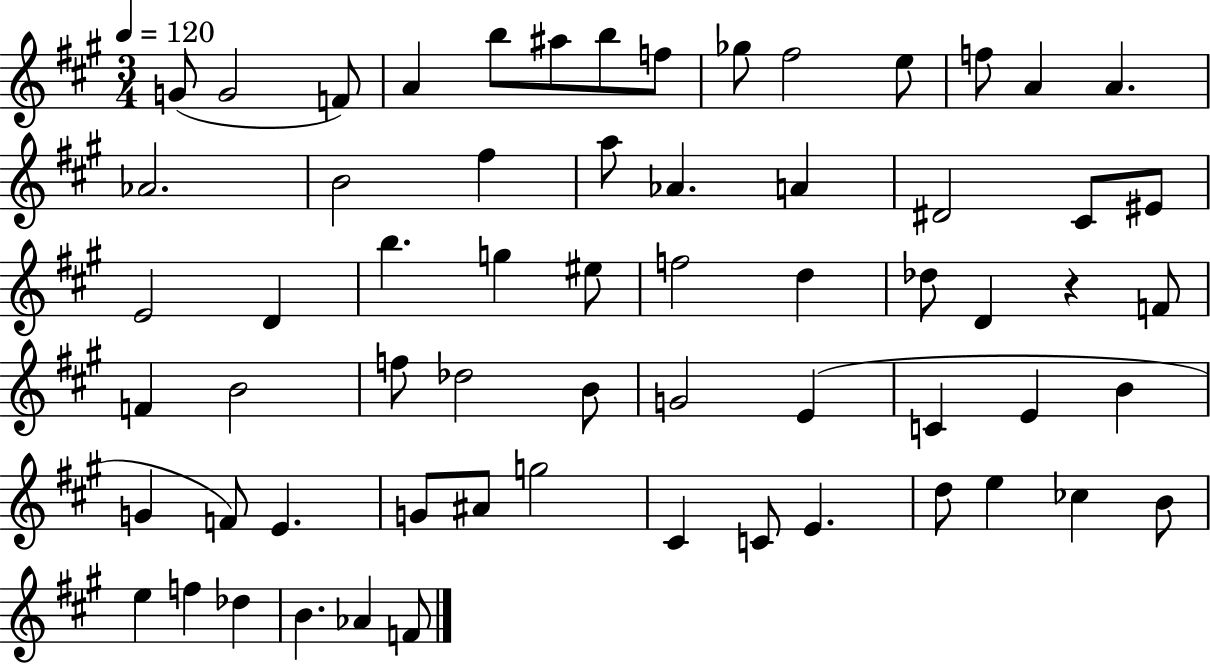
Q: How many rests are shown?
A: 1